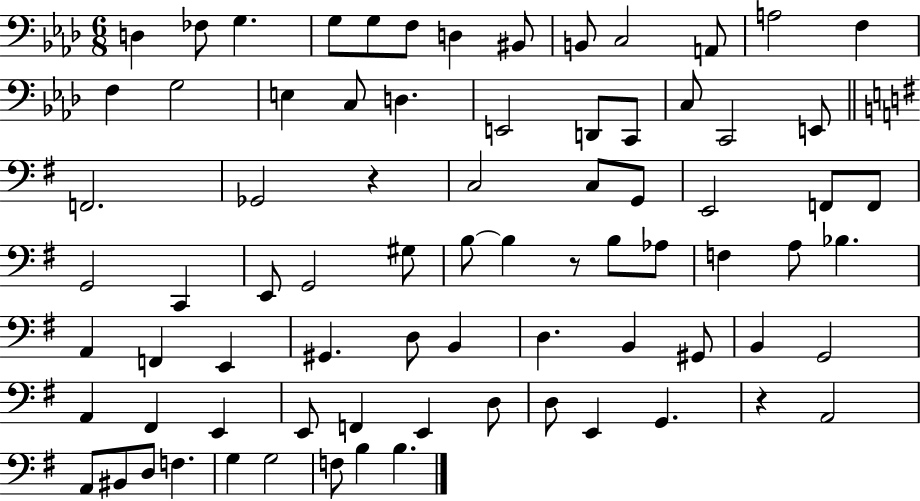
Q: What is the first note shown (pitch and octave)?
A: D3